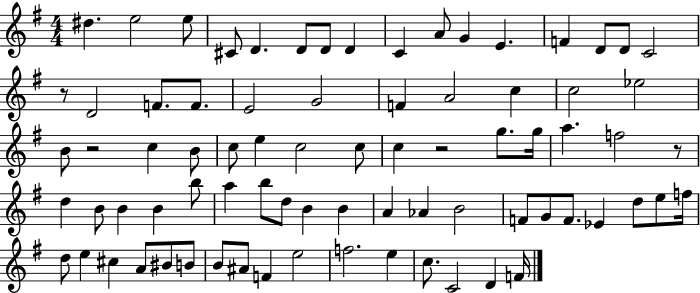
D#5/q. E5/h E5/e C#4/e D4/q. D4/e D4/e D4/q C4/q A4/e G4/q E4/q. F4/q D4/e D4/e C4/h R/e D4/h F4/e. F4/e. E4/h G4/h F4/q A4/h C5/q C5/h Eb5/h B4/e R/h C5/q B4/e C5/e E5/q C5/h C5/e C5/q R/h G5/e. G5/s A5/q. F5/h R/e D5/q B4/e B4/q B4/q B5/e A5/q B5/e D5/e B4/q B4/q A4/q Ab4/q B4/h F4/e G4/e F4/e. Eb4/q D5/e E5/e F5/s D5/e E5/q C#5/q A4/e B#4/e B4/e B4/e A#4/e F4/q E5/h F5/h. E5/q C5/e. C4/h D4/q F4/s